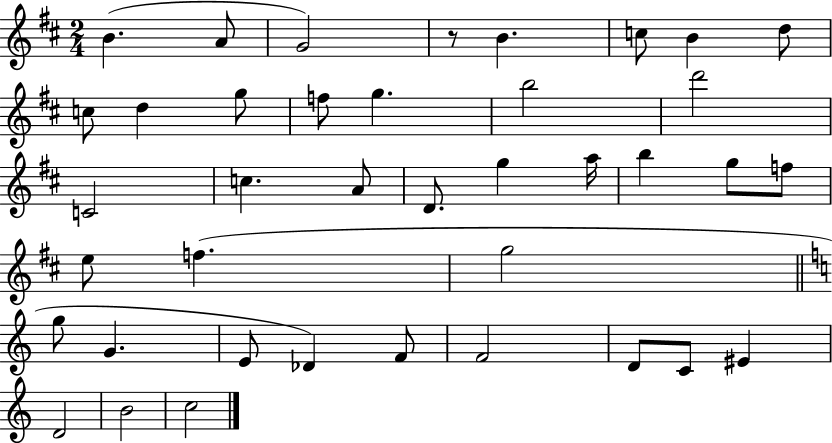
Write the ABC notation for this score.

X:1
T:
M:2/4
L:1/8
K:D
(B3 A | G4) | z B3 | =c B2 d |
=c d2 g | =f g3 | b4 | d'4 |
=C4 | =c3 A | D3/2 g2 a/2 | b2 g =f |
e (=f3 | g4 ||
K:C
g G3 | E _D2) F | F4 | D C ^E2 |
D4 | B4 | c4 |]